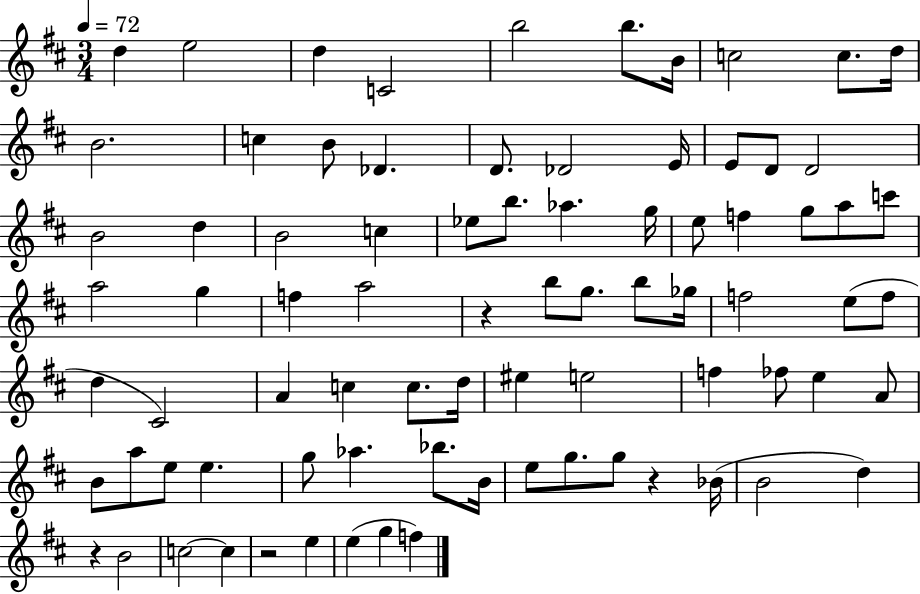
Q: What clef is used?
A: treble